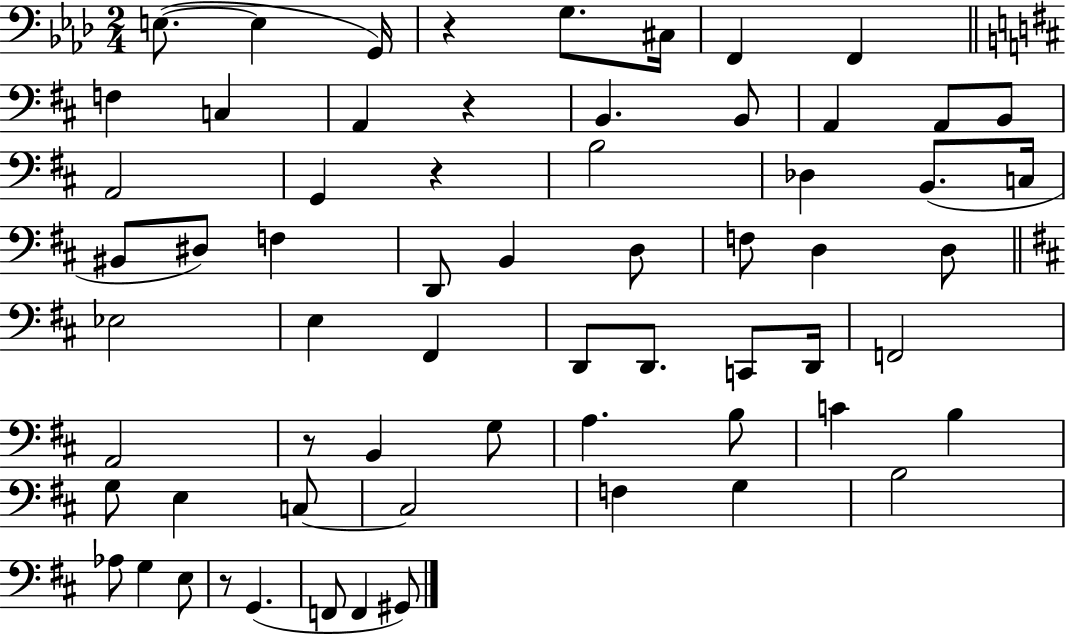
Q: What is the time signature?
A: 2/4